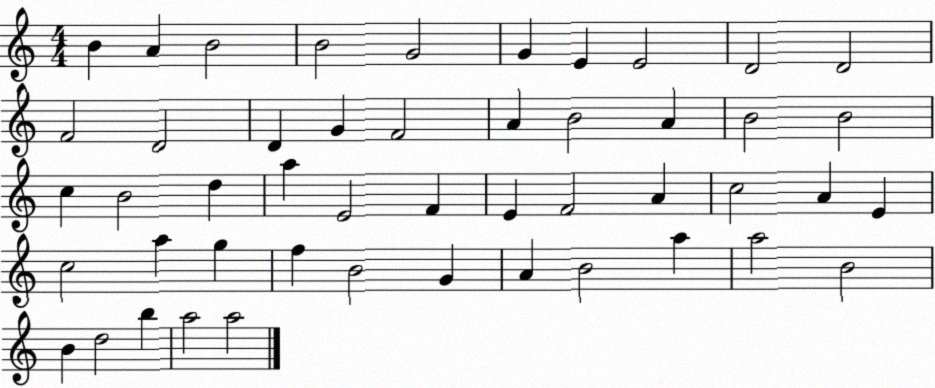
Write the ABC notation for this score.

X:1
T:
M:4/4
L:1/8
K:C
B2 A2 B4 | B4 G4 | G2 E2 E4 | D4 D4 |
F4 D4 | D2 G2 F4 | A2 B4 A2 | B4 B4 |
c2 B4 d2 | a2 E4 F2 | E2 F4 A2 | c4 A2 E2 |
c4 a2 g2 | f2 B4 G2 | A2 B4 a2 | a4 B4 |
B2 d4 b2 | a4 a4 |]